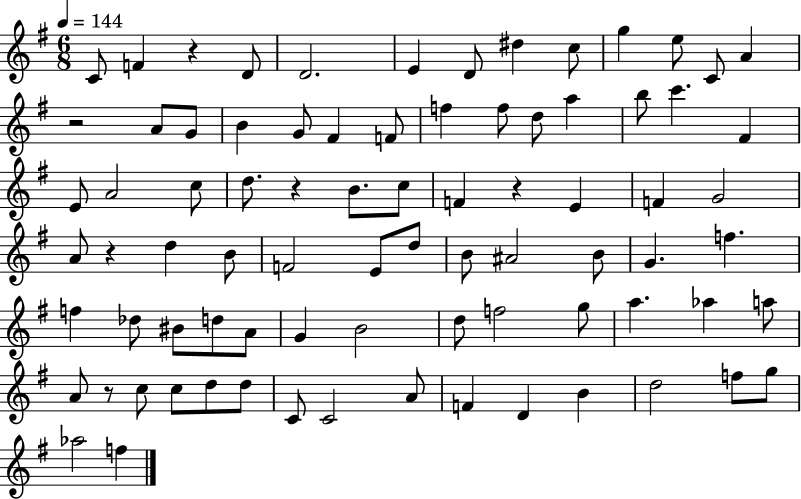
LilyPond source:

{
  \clef treble
  \numericTimeSignature
  \time 6/8
  \key g \major
  \tempo 4 = 144
  c'8 f'4 r4 d'8 | d'2. | e'4 d'8 dis''4 c''8 | g''4 e''8 c'8 a'4 | \break r2 a'8 g'8 | b'4 g'8 fis'4 f'8 | f''4 f''8 d''8 a''4 | b''8 c'''4. fis'4 | \break e'8 a'2 c''8 | d''8. r4 b'8. c''8 | f'4 r4 e'4 | f'4 g'2 | \break a'8 r4 d''4 b'8 | f'2 e'8 d''8 | b'8 ais'2 b'8 | g'4. f''4. | \break f''4 des''8 bis'8 d''8 a'8 | g'4 b'2 | d''8 f''2 g''8 | a''4. aes''4 a''8 | \break a'8 r8 c''8 c''8 d''8 d''8 | c'8 c'2 a'8 | f'4 d'4 b'4 | d''2 f''8 g''8 | \break aes''2 f''4 | \bar "|."
}